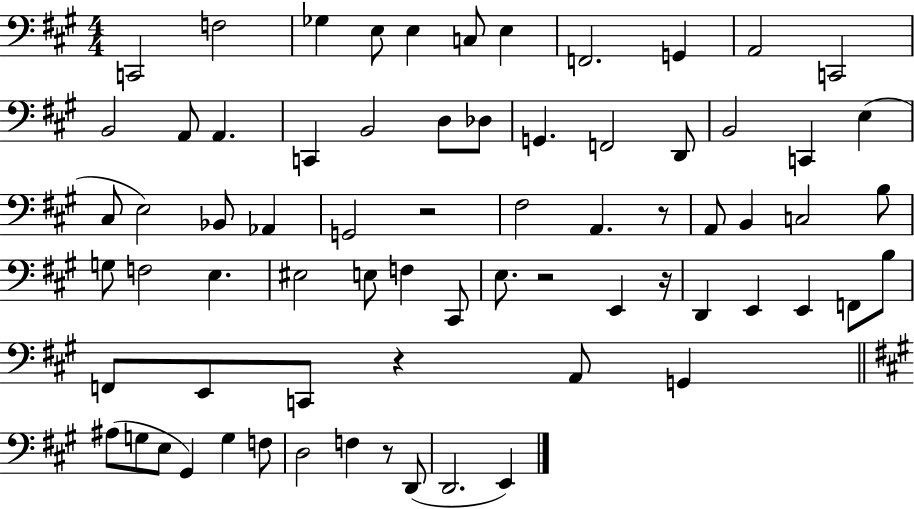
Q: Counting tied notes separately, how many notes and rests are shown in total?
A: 71